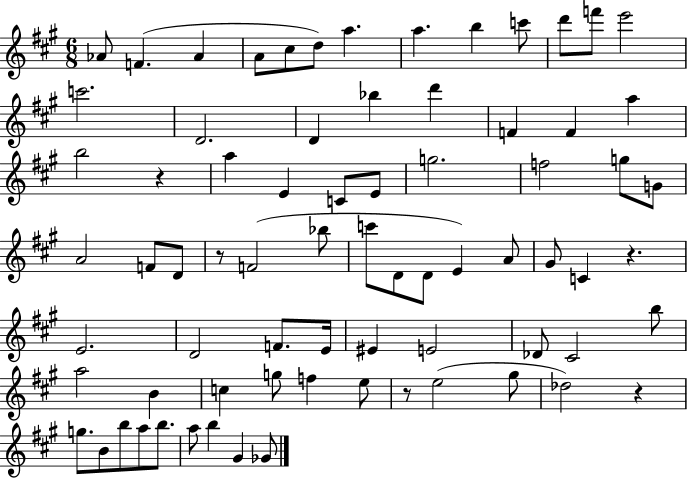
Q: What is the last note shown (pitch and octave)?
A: Gb4